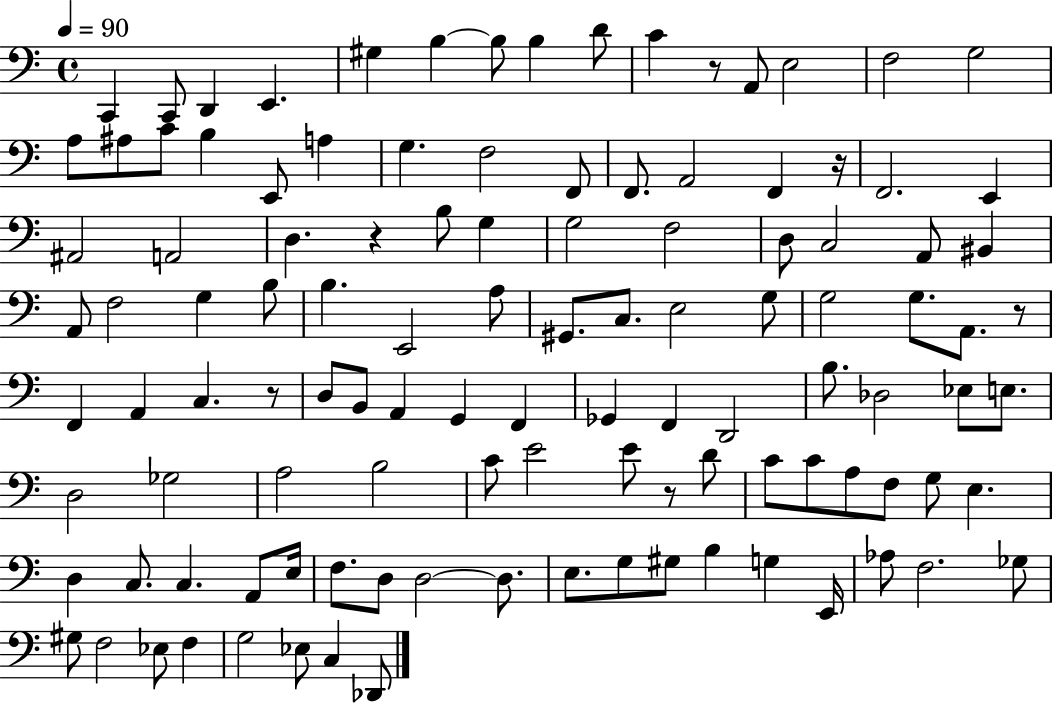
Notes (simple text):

C2/q C2/e D2/q E2/q. G#3/q B3/q B3/e B3/q D4/e C4/q R/e A2/e E3/h F3/h G3/h A3/e A#3/e C4/e B3/q E2/e A3/q G3/q. F3/h F2/e F2/e. A2/h F2/q R/s F2/h. E2/q A#2/h A2/h D3/q. R/q B3/e G3/q G3/h F3/h D3/e C3/h A2/e B#2/q A2/e F3/h G3/q B3/e B3/q. E2/h A3/e G#2/e. C3/e. E3/h G3/e G3/h G3/e. A2/e. R/e F2/q A2/q C3/q. R/e D3/e B2/e A2/q G2/q F2/q Gb2/q F2/q D2/h B3/e. Db3/h Eb3/e E3/e. D3/h Gb3/h A3/h B3/h C4/e E4/h E4/e R/e D4/e C4/e C4/e A3/e F3/e G3/e E3/q. D3/q C3/e. C3/q. A2/e E3/s F3/e. D3/e D3/h D3/e. E3/e. G3/e G#3/e B3/q G3/q E2/s Ab3/e F3/h. Gb3/e G#3/e F3/h Eb3/e F3/q G3/h Eb3/e C3/q Db2/e